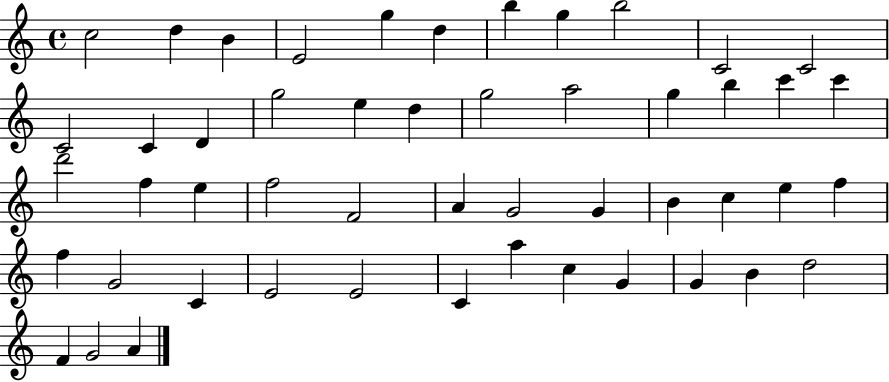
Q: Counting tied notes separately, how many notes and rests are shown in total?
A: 50